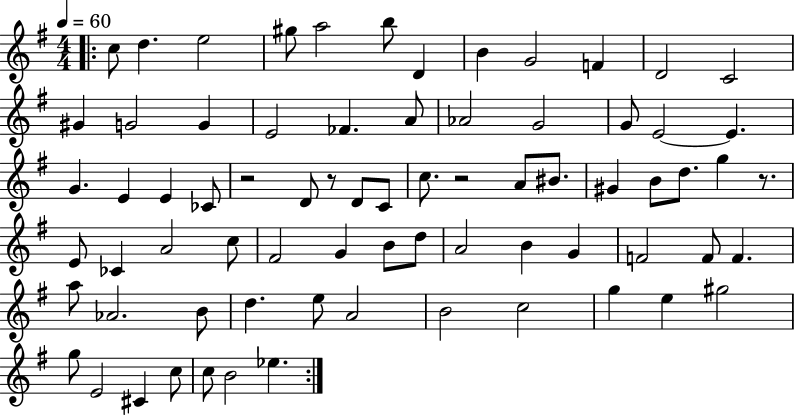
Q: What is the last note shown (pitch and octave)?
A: Eb5